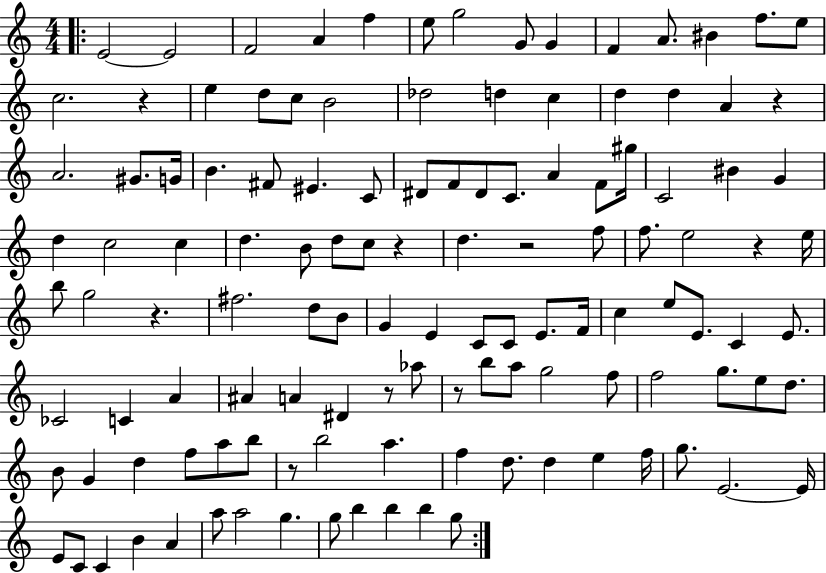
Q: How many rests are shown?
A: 9